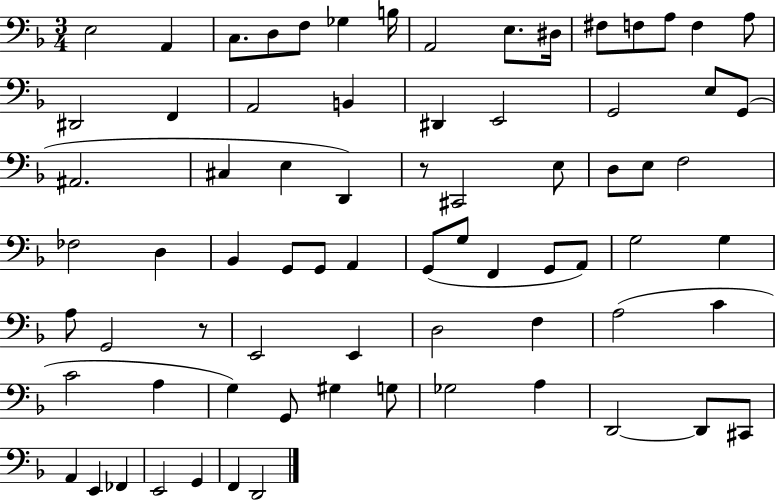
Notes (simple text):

E3/h A2/q C3/e. D3/e F3/e Gb3/q B3/s A2/h E3/e. D#3/s F#3/e F3/e A3/e F3/q A3/e D#2/h F2/q A2/h B2/q D#2/q E2/h G2/h E3/e G2/e A#2/h. C#3/q E3/q D2/q R/e C#2/h E3/e D3/e E3/e F3/h Fb3/h D3/q Bb2/q G2/e G2/e A2/q G2/e G3/e F2/q G2/e A2/e G3/h G3/q A3/e G2/h R/e E2/h E2/q D3/h F3/q A3/h C4/q C4/h A3/q G3/q G2/e G#3/q G3/e Gb3/h A3/q D2/h D2/e C#2/e A2/q E2/q Fb2/q E2/h G2/q F2/q D2/h